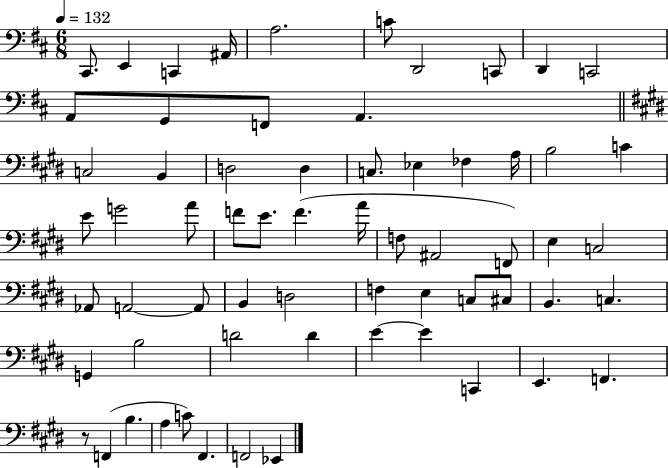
C#2/e. E2/q C2/q A#2/s A3/h. C4/e D2/h C2/e D2/q C2/h A2/e G2/e F2/e A2/q. C3/h B2/q D3/h D3/q C3/e. Eb3/q Fb3/q A3/s B3/h C4/q E4/e G4/h A4/e F4/e E4/e. F4/q. A4/s F3/e A#2/h F2/e E3/q C3/h Ab2/e A2/h A2/e B2/q D3/h F3/q E3/q C3/e C#3/e B2/q. C3/q. G2/q B3/h D4/h D4/q E4/q E4/q C2/q E2/q. F2/q. R/e F2/q B3/q. A3/q C4/e F#2/q. F2/h Eb2/q